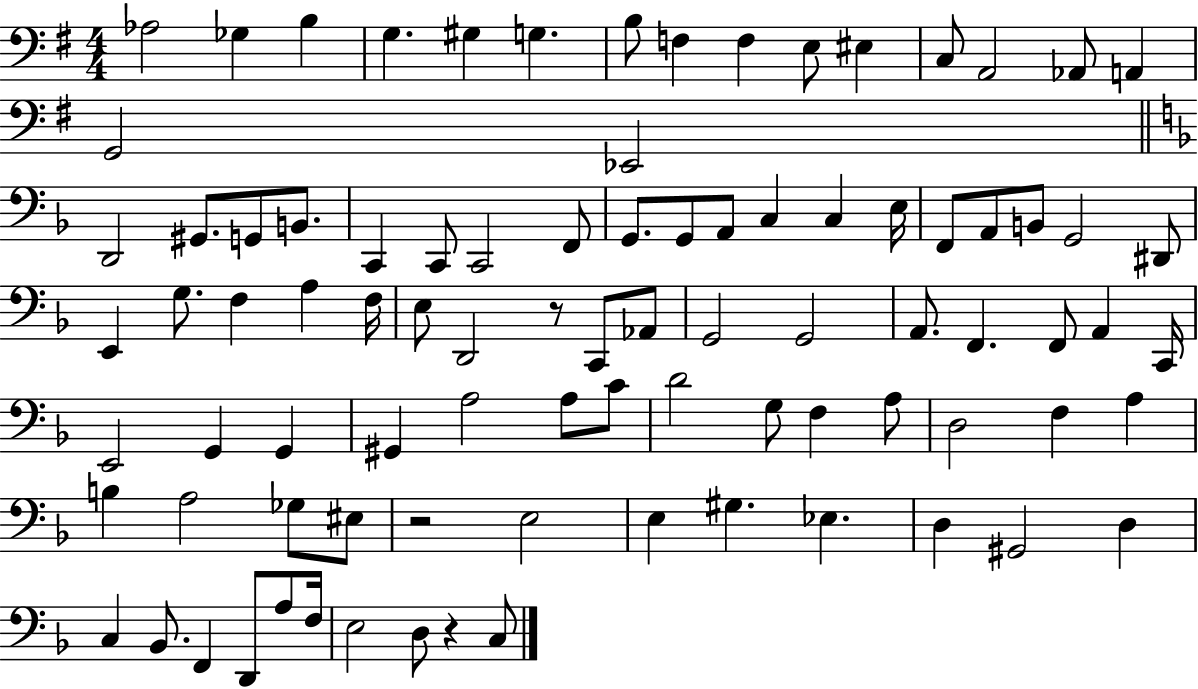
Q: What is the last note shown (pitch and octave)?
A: C3